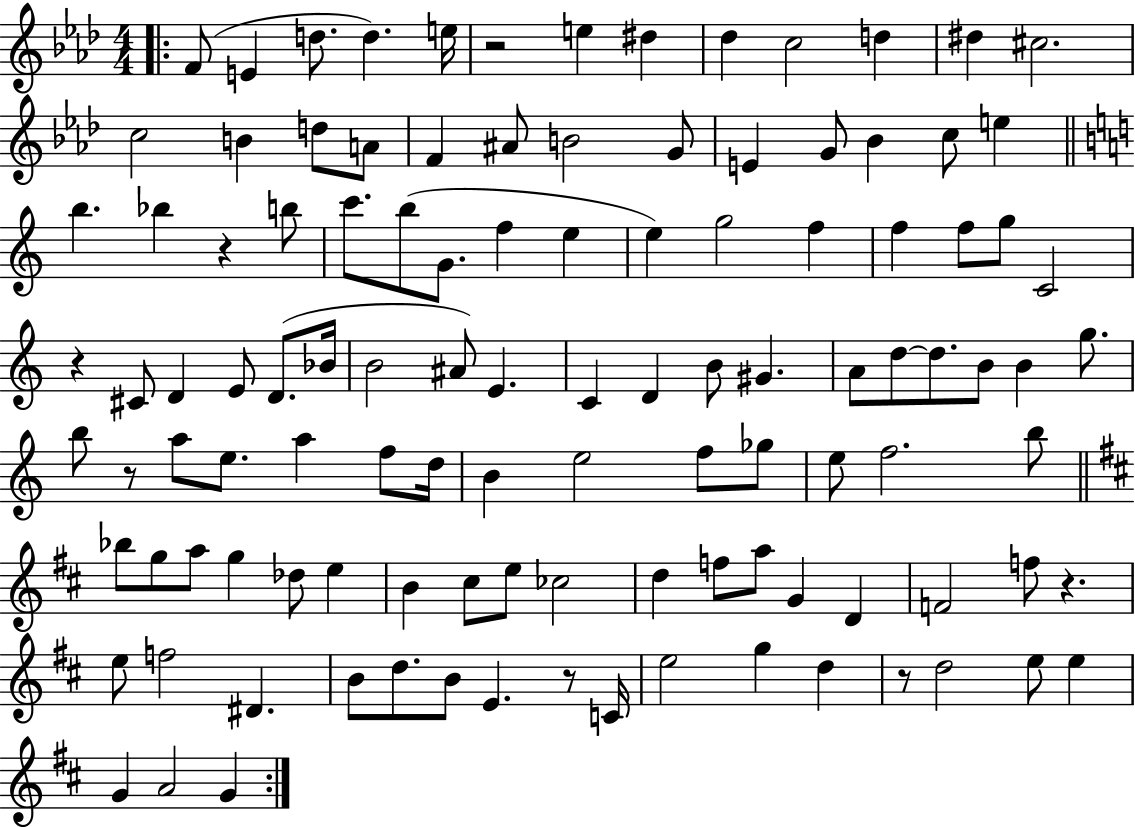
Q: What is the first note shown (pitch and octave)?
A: F4